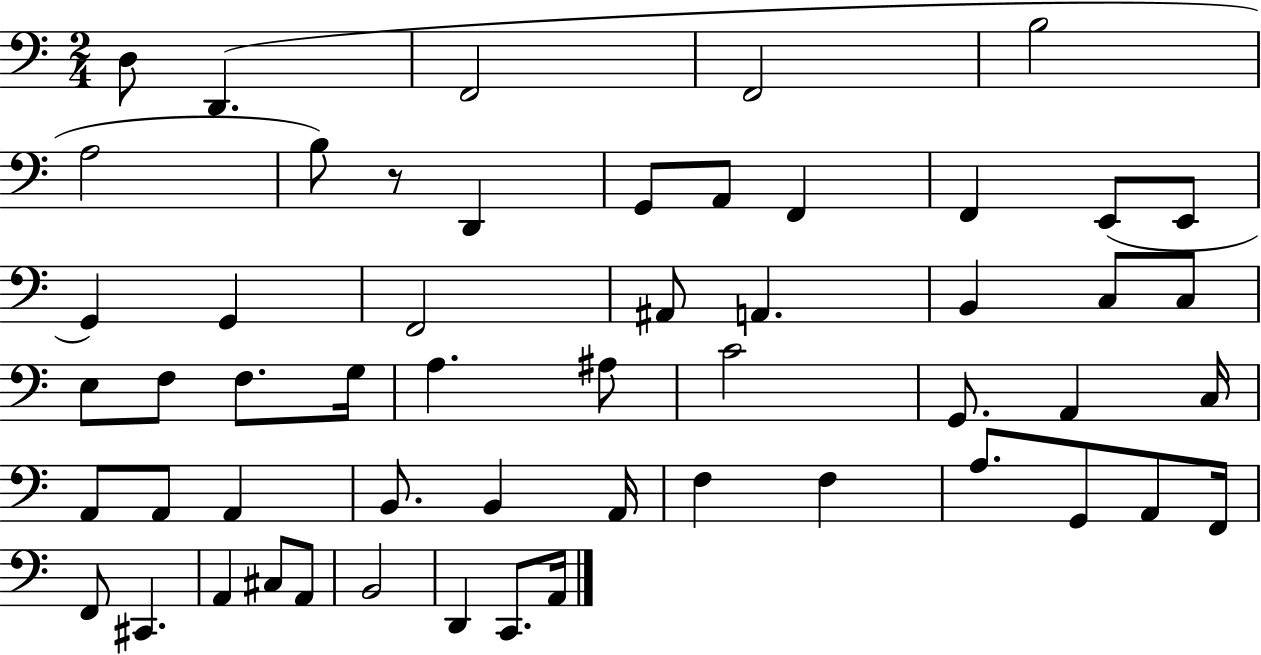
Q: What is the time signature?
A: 2/4